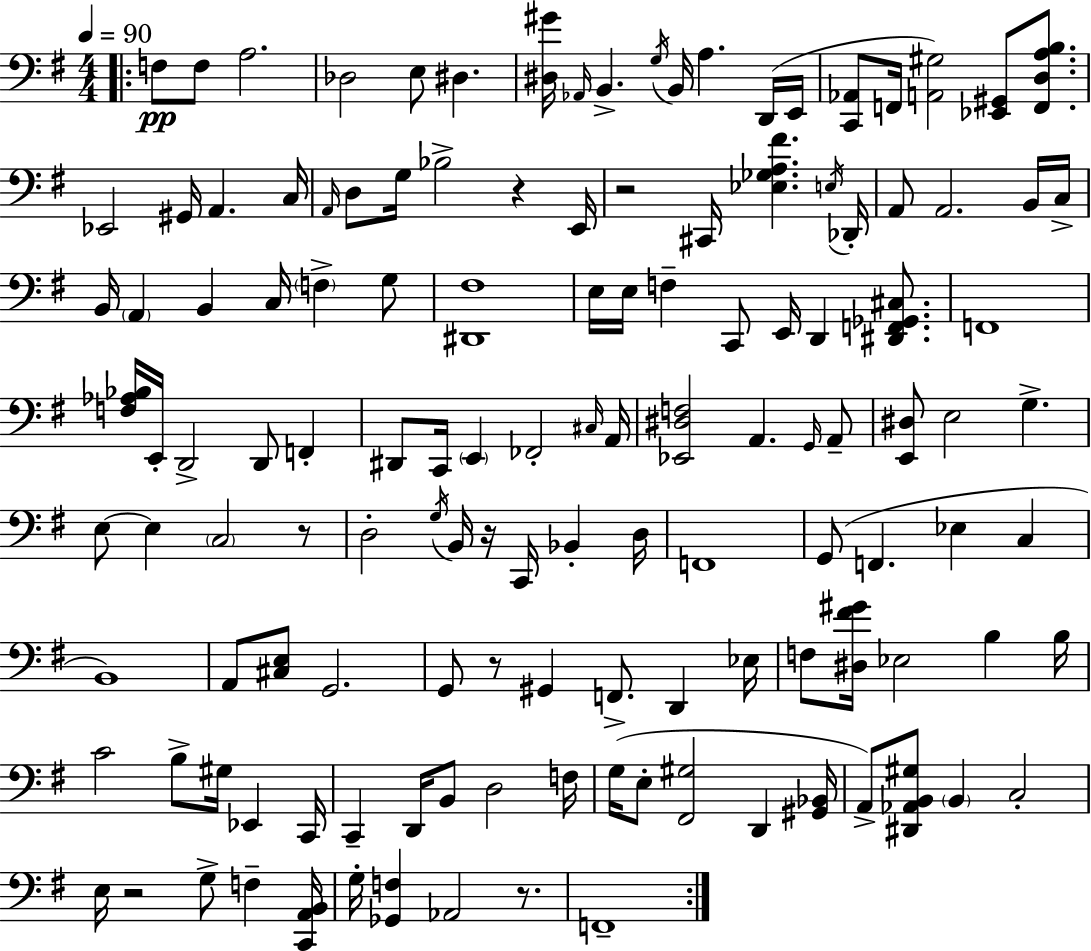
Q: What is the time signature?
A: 4/4